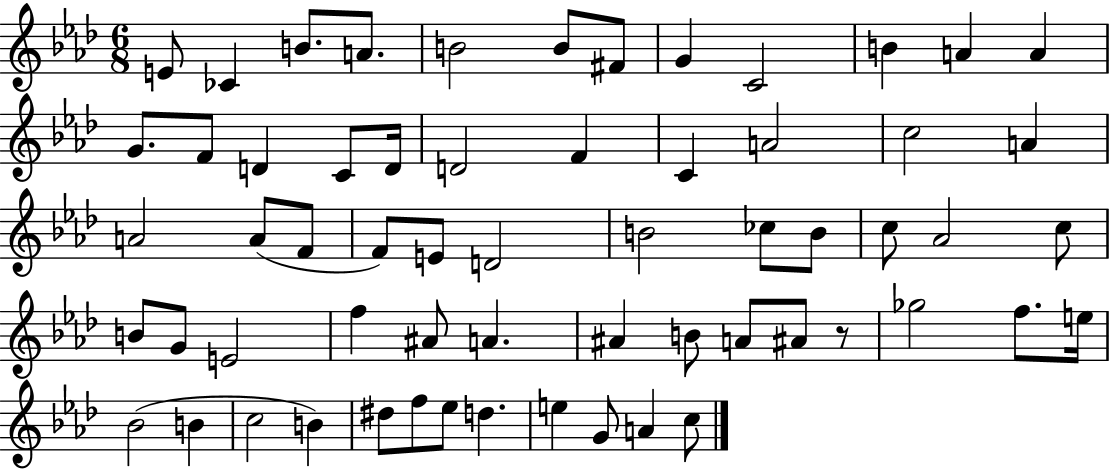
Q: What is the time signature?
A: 6/8